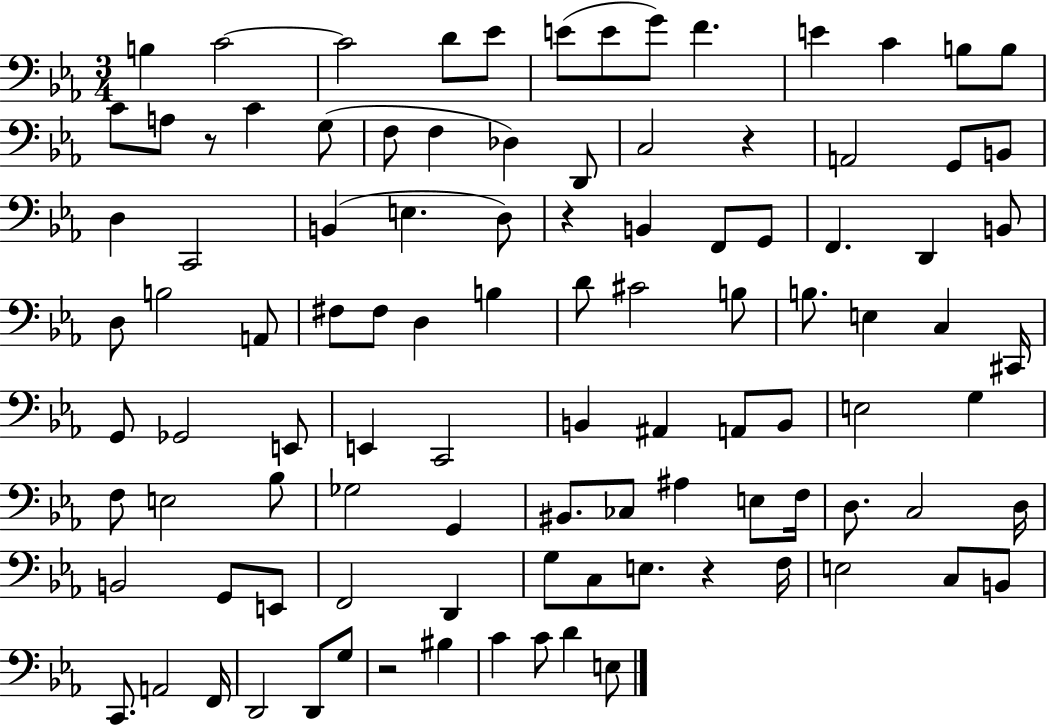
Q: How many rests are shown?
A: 5